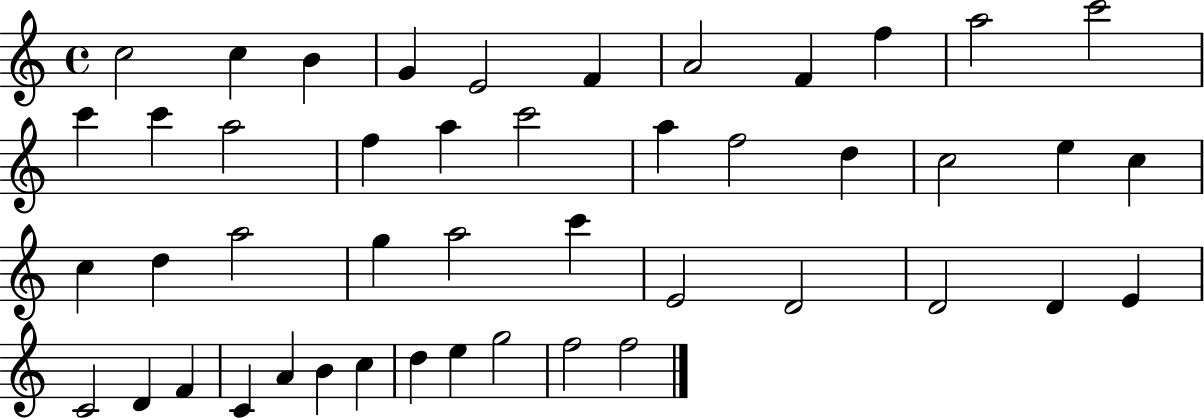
C5/h C5/q B4/q G4/q E4/h F4/q A4/h F4/q F5/q A5/h C6/h C6/q C6/q A5/h F5/q A5/q C6/h A5/q F5/h D5/q C5/h E5/q C5/q C5/q D5/q A5/h G5/q A5/h C6/q E4/h D4/h D4/h D4/q E4/q C4/h D4/q F4/q C4/q A4/q B4/q C5/q D5/q E5/q G5/h F5/h F5/h